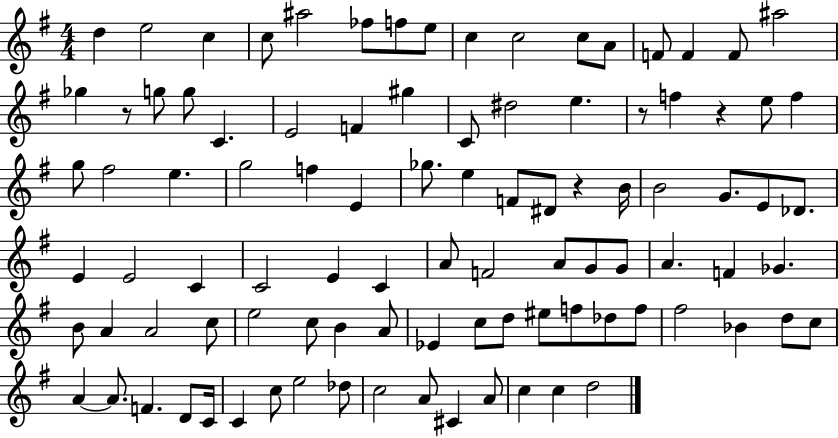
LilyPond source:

{
  \clef treble
  \numericTimeSignature
  \time 4/4
  \key g \major
  d''4 e''2 c''4 | c''8 ais''2 fes''8 f''8 e''8 | c''4 c''2 c''8 a'8 | f'8 f'4 f'8 ais''2 | \break ges''4 r8 g''8 g''8 c'4. | e'2 f'4 gis''4 | c'8 dis''2 e''4. | r8 f''4 r4 e''8 f''4 | \break g''8 fis''2 e''4. | g''2 f''4 e'4 | ges''8. e''4 f'8 dis'8 r4 b'16 | b'2 g'8. e'8 des'8. | \break e'4 e'2 c'4 | c'2 e'4 c'4 | a'8 f'2 a'8 g'8 g'8 | a'4. f'4 ges'4. | \break b'8 a'4 a'2 c''8 | e''2 c''8 b'4 a'8 | ees'4 c''8 d''8 eis''8 f''8 des''8 f''8 | fis''2 bes'4 d''8 c''8 | \break a'4~ a'8. f'4. d'8 c'16 | c'4 c''8 e''2 des''8 | c''2 a'8 cis'4 a'8 | c''4 c''4 d''2 | \break \bar "|."
}